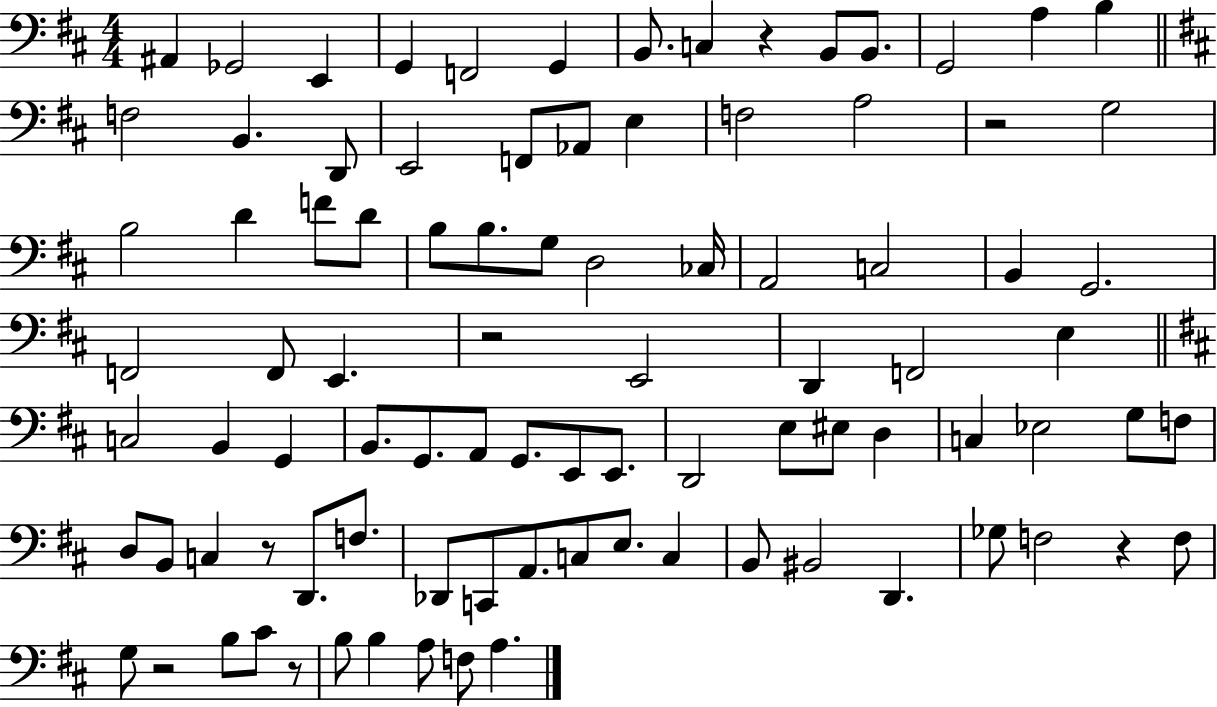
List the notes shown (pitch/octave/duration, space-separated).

A#2/q Gb2/h E2/q G2/q F2/h G2/q B2/e. C3/q R/q B2/e B2/e. G2/h A3/q B3/q F3/h B2/q. D2/e E2/h F2/e Ab2/e E3/q F3/h A3/h R/h G3/h B3/h D4/q F4/e D4/e B3/e B3/e. G3/e D3/h Cb3/s A2/h C3/h B2/q G2/h. F2/h F2/e E2/q. R/h E2/h D2/q F2/h E3/q C3/h B2/q G2/q B2/e. G2/e. A2/e G2/e. E2/e E2/e. D2/h E3/e E#3/e D3/q C3/q Eb3/h G3/e F3/e D3/e B2/e C3/q R/e D2/e. F3/e. Db2/e C2/e A2/e. C3/e E3/e. C3/q B2/e B#2/h D2/q. Gb3/e F3/h R/q F3/e G3/e R/h B3/e C#4/e R/e B3/e B3/q A3/e F3/e A3/q.